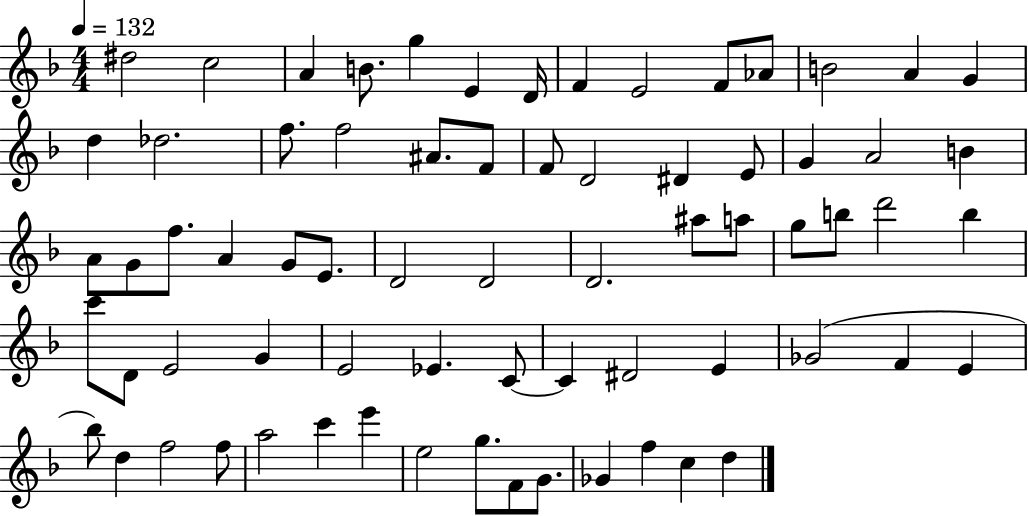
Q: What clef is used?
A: treble